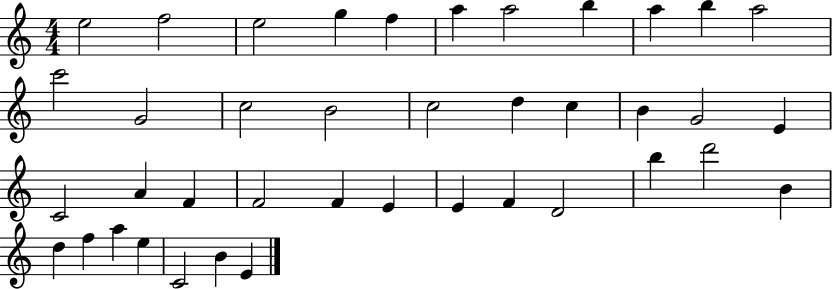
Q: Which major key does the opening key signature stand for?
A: C major